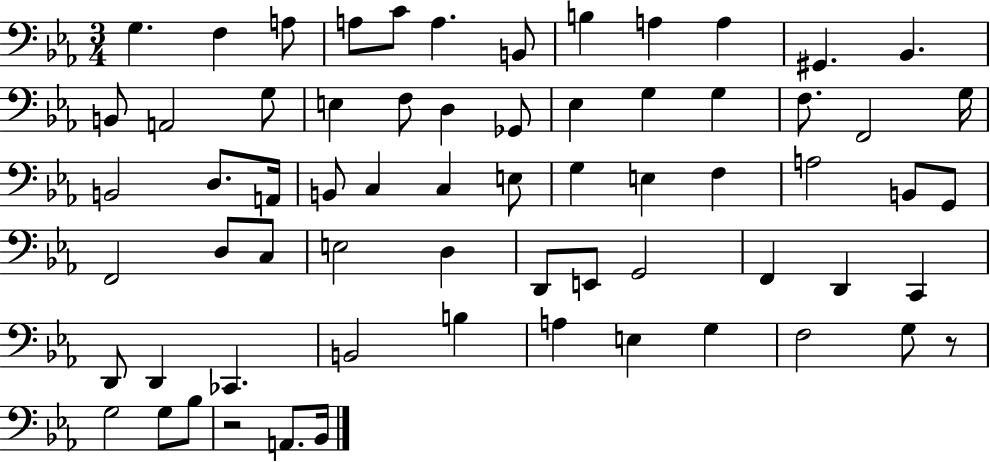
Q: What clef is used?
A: bass